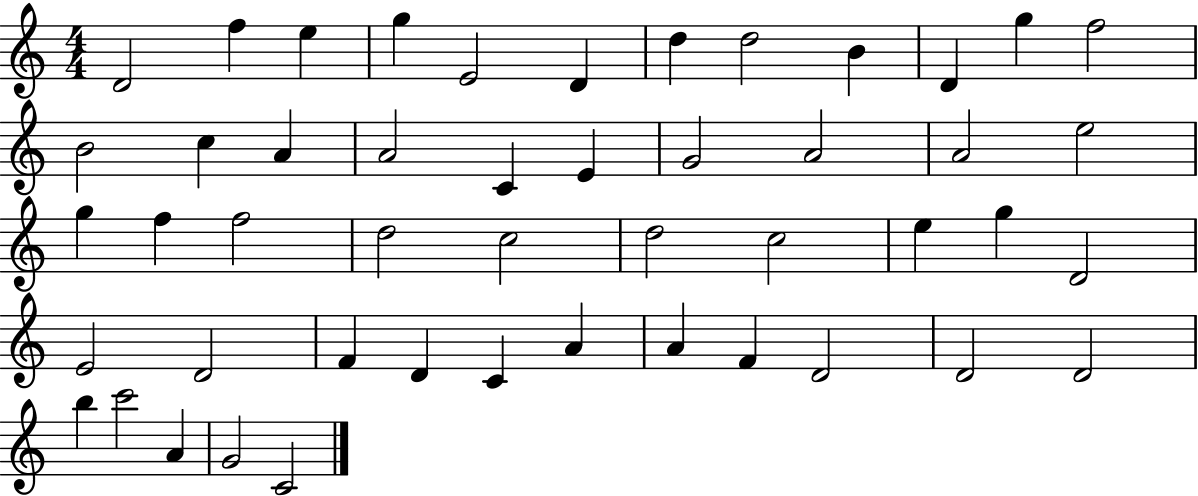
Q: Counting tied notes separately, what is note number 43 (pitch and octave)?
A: D4